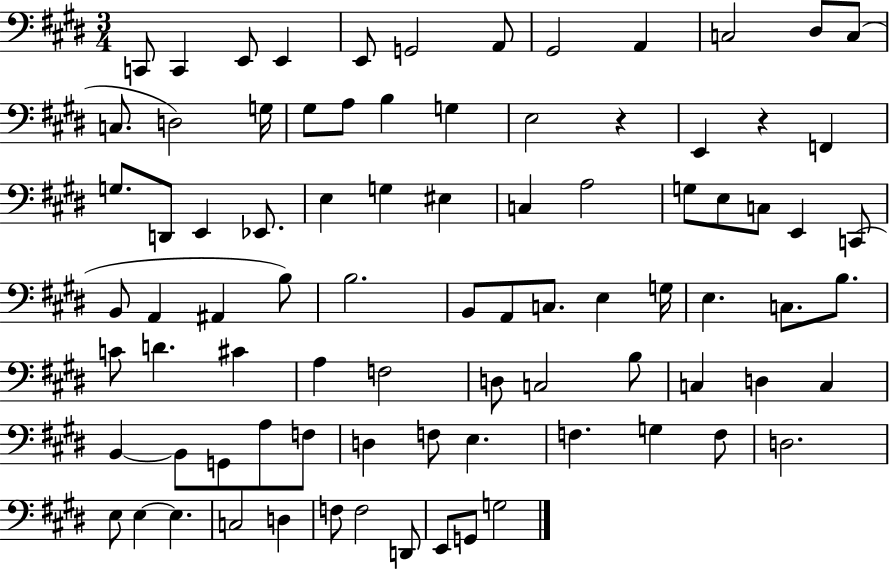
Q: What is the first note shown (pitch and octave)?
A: C2